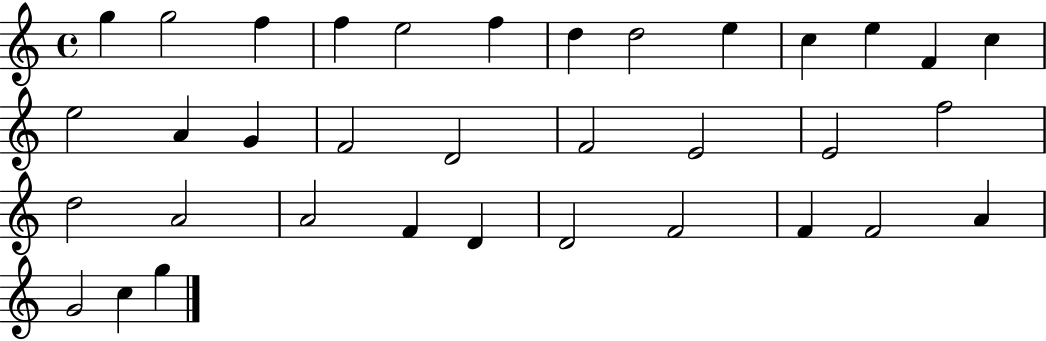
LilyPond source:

{
  \clef treble
  \time 4/4
  \defaultTimeSignature
  \key c \major
  g''4 g''2 f''4 | f''4 e''2 f''4 | d''4 d''2 e''4 | c''4 e''4 f'4 c''4 | \break e''2 a'4 g'4 | f'2 d'2 | f'2 e'2 | e'2 f''2 | \break d''2 a'2 | a'2 f'4 d'4 | d'2 f'2 | f'4 f'2 a'4 | \break g'2 c''4 g''4 | \bar "|."
}